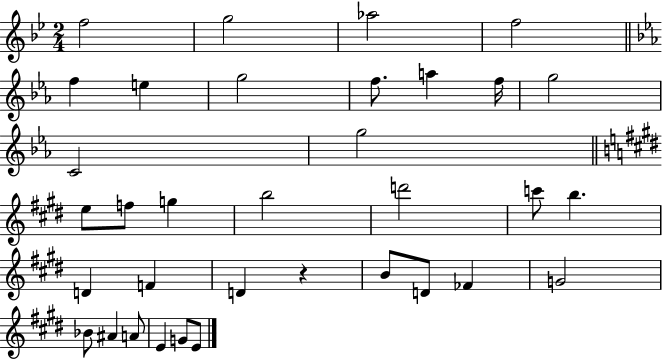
{
  \clef treble
  \numericTimeSignature
  \time 2/4
  \key bes \major
  f''2 | g''2 | aes''2 | f''2 | \break \bar "||" \break \key ees \major f''4 e''4 | g''2 | f''8. a''4 f''16 | g''2 | \break c'2 | g''2 | \bar "||" \break \key e \major e''8 f''8 g''4 | b''2 | d'''2 | c'''8 b''4. | \break d'4 f'4 | d'4 r4 | b'8 d'8 fes'4 | g'2 | \break bes'8 ais'4 a'8 | e'4 g'8 e'8 | \bar "|."
}